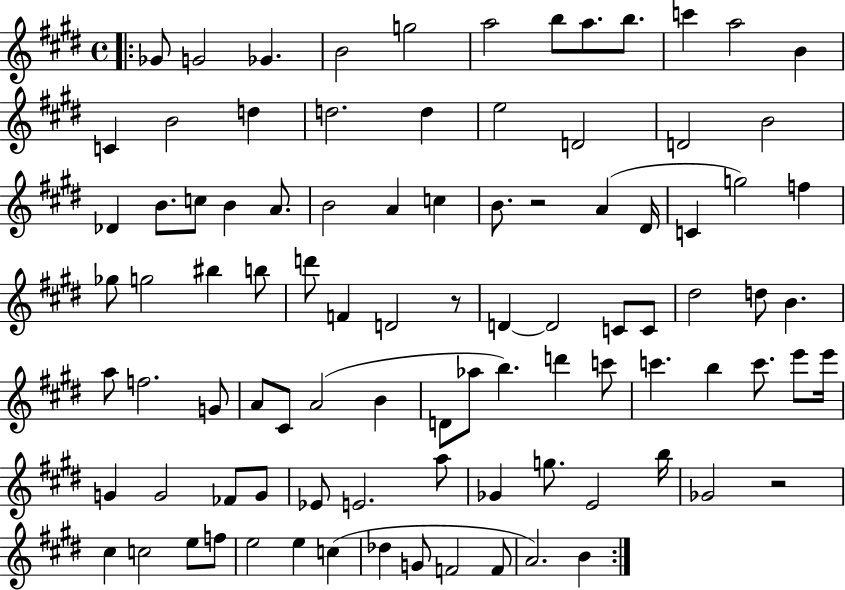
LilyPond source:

{
  \clef treble
  \time 4/4
  \defaultTimeSignature
  \key e \major
  \repeat volta 2 { \bar ".|:" ges'8 g'2 ges'4. | b'2 g''2 | a''2 b''8 a''8. b''8. | c'''4 a''2 b'4 | \break c'4 b'2 d''4 | d''2. d''4 | e''2 d'2 | d'2 b'2 | \break des'4 b'8. c''8 b'4 a'8. | b'2 a'4 c''4 | b'8. r2 a'4( dis'16 | c'4 g''2) f''4 | \break ges''8 g''2 bis''4 b''8 | d'''8 f'4 d'2 r8 | d'4~ d'2 c'8 c'8 | dis''2 d''8 b'4. | \break a''8 f''2. g'8 | a'8 cis'8 a'2( b'4 | d'8 aes''8 b''4.) d'''4 c'''8 | c'''4. b''4 c'''8. e'''8 e'''16 | \break g'4 g'2 fes'8 g'8 | ees'8 e'2. a''8 | ges'4 g''8. e'2 b''16 | ges'2 r2 | \break cis''4 c''2 e''8 f''8 | e''2 e''4 c''4( | des''4 g'8 f'2 f'8 | a'2.) b'4 | \break }
}